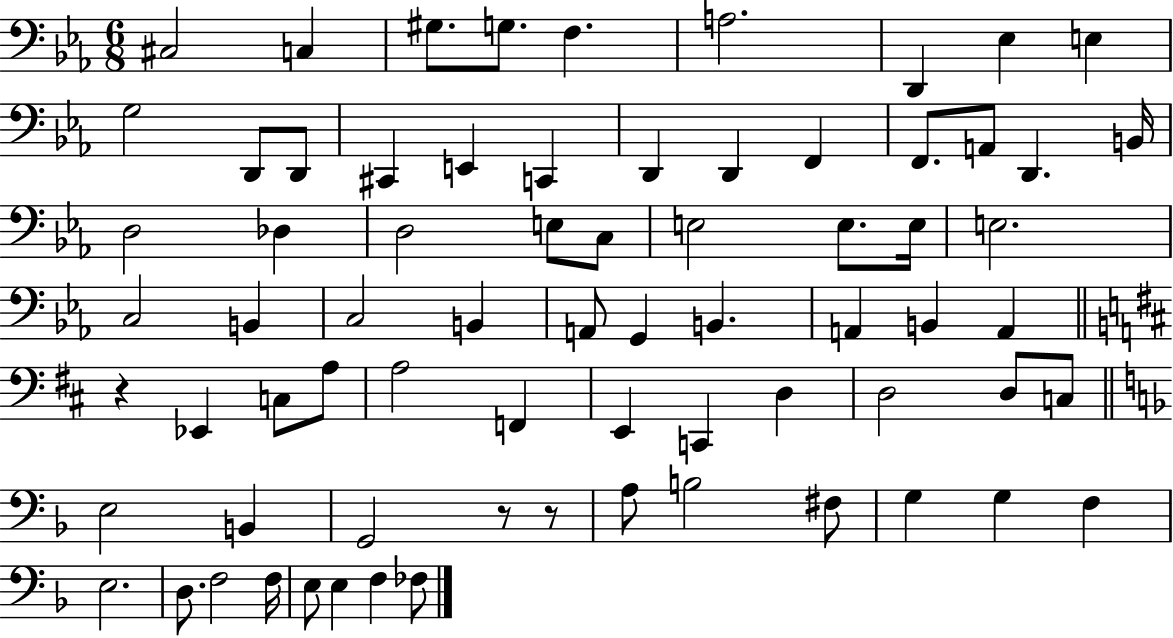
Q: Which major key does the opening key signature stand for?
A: Eb major